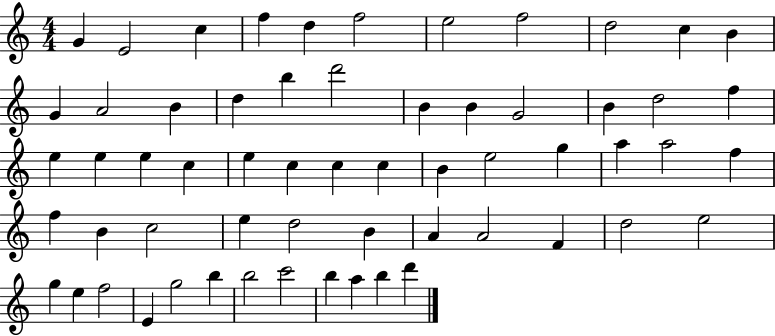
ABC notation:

X:1
T:
M:4/4
L:1/8
K:C
G2 E4 c2 | f2 d2 f4 | e4 f4 | d4 c2 B2 |
G2 A4 B2 | d2 b2 d'4 | B2 B2 G4 | B2 d4 f2 |
e2 e2 e2 c2 | e2 c2 c2 c2 | B2 e4 g2 | a2 a4 f2 |
f2 B2 c4 | e2 d4 B2 | A2 A4 F2 | d4 e4 |
g2 e2 f4 | E2 g4 b2 | b4 c'4 | b2 a2 b2 d'2 |]